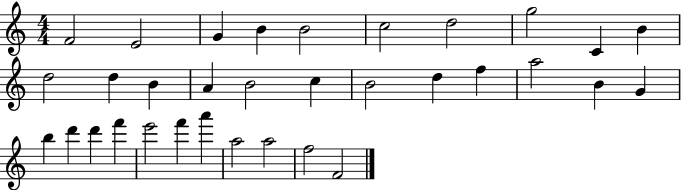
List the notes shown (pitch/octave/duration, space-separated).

F4/h E4/h G4/q B4/q B4/h C5/h D5/h G5/h C4/q B4/q D5/h D5/q B4/q A4/q B4/h C5/q B4/h D5/q F5/q A5/h B4/q G4/q B5/q D6/q D6/q F6/q E6/h F6/q A6/q A5/h A5/h F5/h F4/h